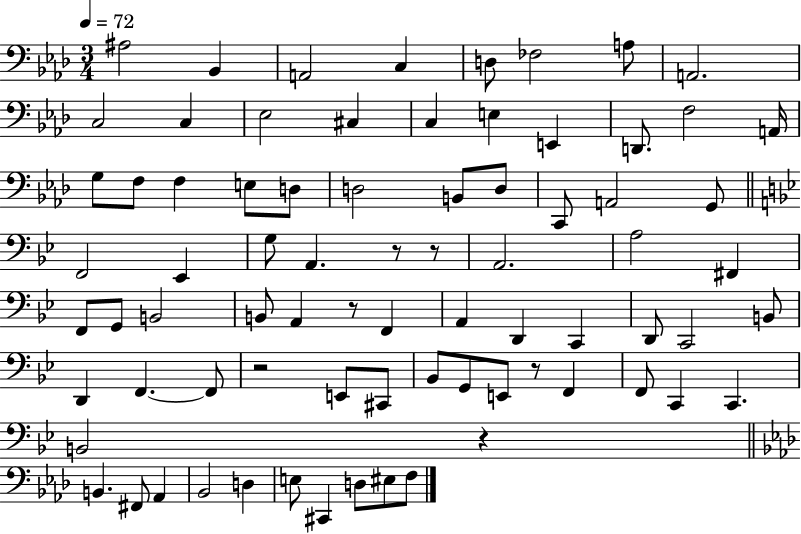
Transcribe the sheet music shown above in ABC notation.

X:1
T:
M:3/4
L:1/8
Q:1/4=72
K:Ab clef=bass
^A,4 B,,2 | =A,,4 C,2 | =D, _F,4 =A, | =A,,6 |
C,4 C,2 | E,4 ^C,2 | C,2 =E,2 =E,,2 | =D,,3/2 F,4 =A,,/2 |
G, F, F,2 =E, =D, | =D,4 =B,, =D, | C,, =A,,4 G,, ||
K:Gm clef=bass
F,,4 E,,2 | G, A,,3 z z | A,,6 | A,4 ^F,,2 |
F,, G,, =B,,4 | =B,, A,,2 z F,,2 | A,,2 D,,2 C,,2 | D,, C,,4 =B,, |
D,,2 F,,3- F,, | z4 =E,, ^C,, | B,, G,, =E,, z F,,2 | F,, C,,2 C,,3 |
=B,,4 z2 ||
K:Ab clef=bass
=B,,3 ^F,, A,,2 | B,,4 =D,2 | =E, ^C,,2 =D, ^E, F, |]